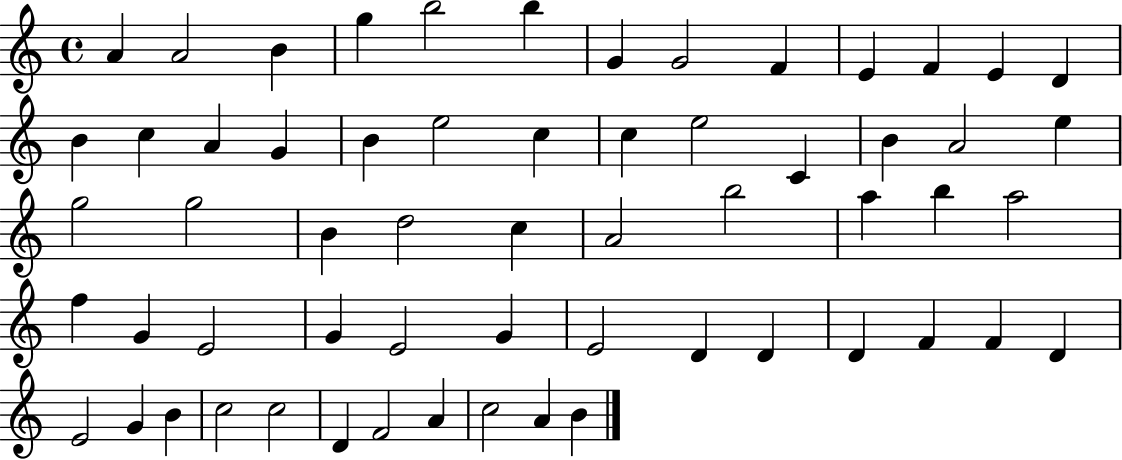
X:1
T:
M:C
L:1/8
K:C
A2 A4 B2 | g2 b4 b2 | G2 G4 F2 | E2 F2 E2 D2 |
B2 c2 A2 G2 | B2 e4 c2 | c2 e4 C2 | B2 A4 e2 |
g4 g4 | B2 d4 c2 | A4 b4 | a2 b2 a4 |
f2 G2 E4 | G2 E4 G2 | E4 D2 D2 | D2 F2 F2 D2 |
E4 G2 B2 | c4 c4 | D2 F4 A2 | c4 A2 B2 |]